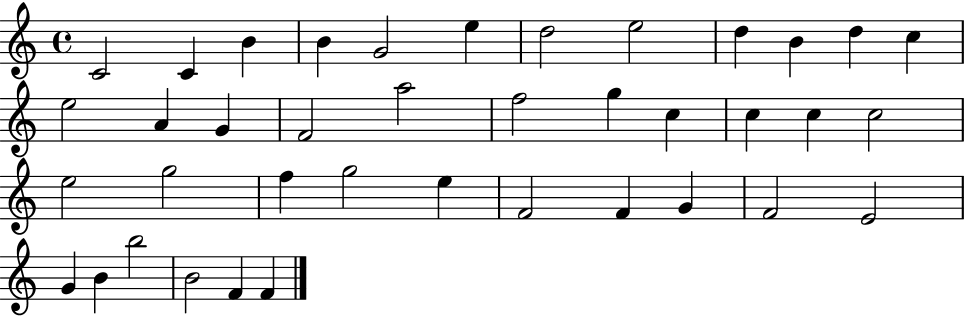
{
  \clef treble
  \time 4/4
  \defaultTimeSignature
  \key c \major
  c'2 c'4 b'4 | b'4 g'2 e''4 | d''2 e''2 | d''4 b'4 d''4 c''4 | \break e''2 a'4 g'4 | f'2 a''2 | f''2 g''4 c''4 | c''4 c''4 c''2 | \break e''2 g''2 | f''4 g''2 e''4 | f'2 f'4 g'4 | f'2 e'2 | \break g'4 b'4 b''2 | b'2 f'4 f'4 | \bar "|."
}